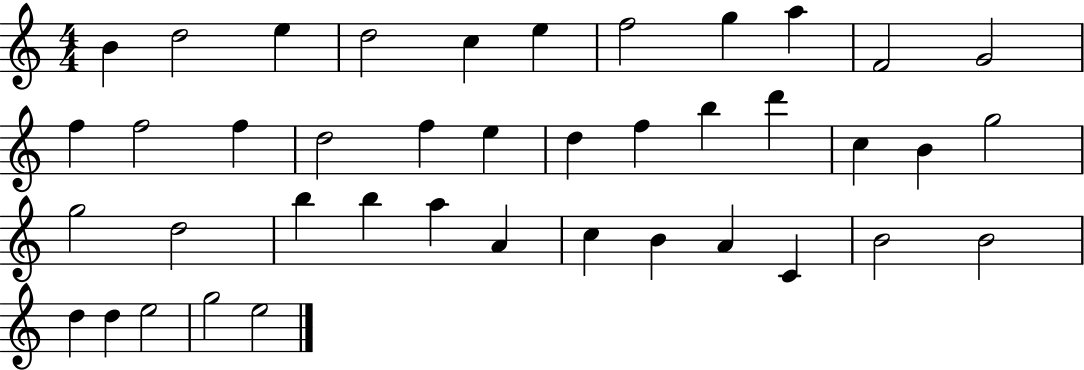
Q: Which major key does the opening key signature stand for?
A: C major